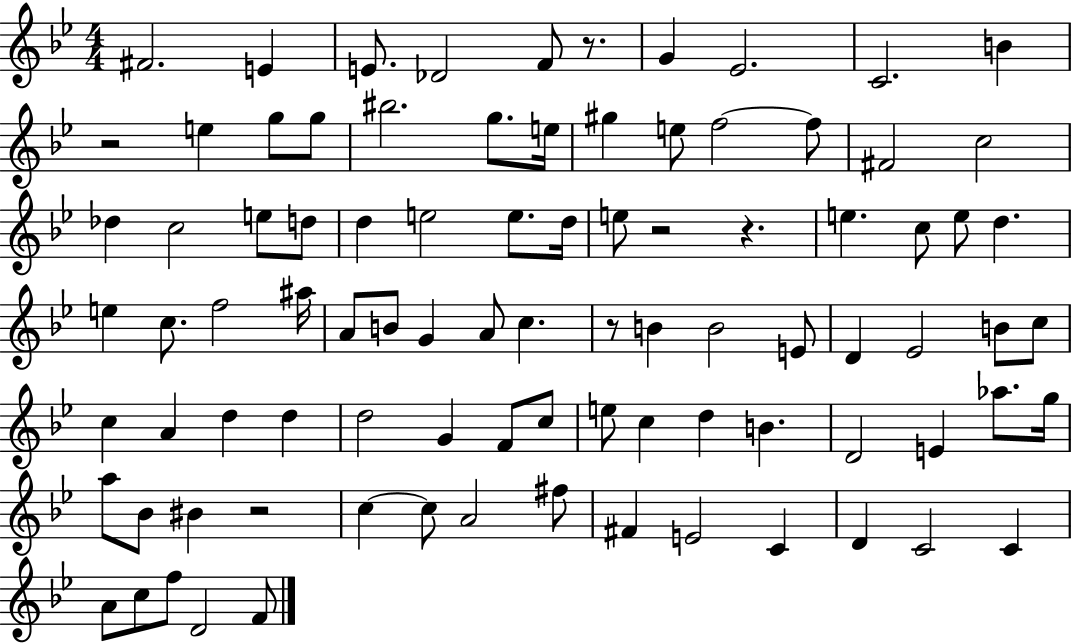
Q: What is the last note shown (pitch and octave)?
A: F4